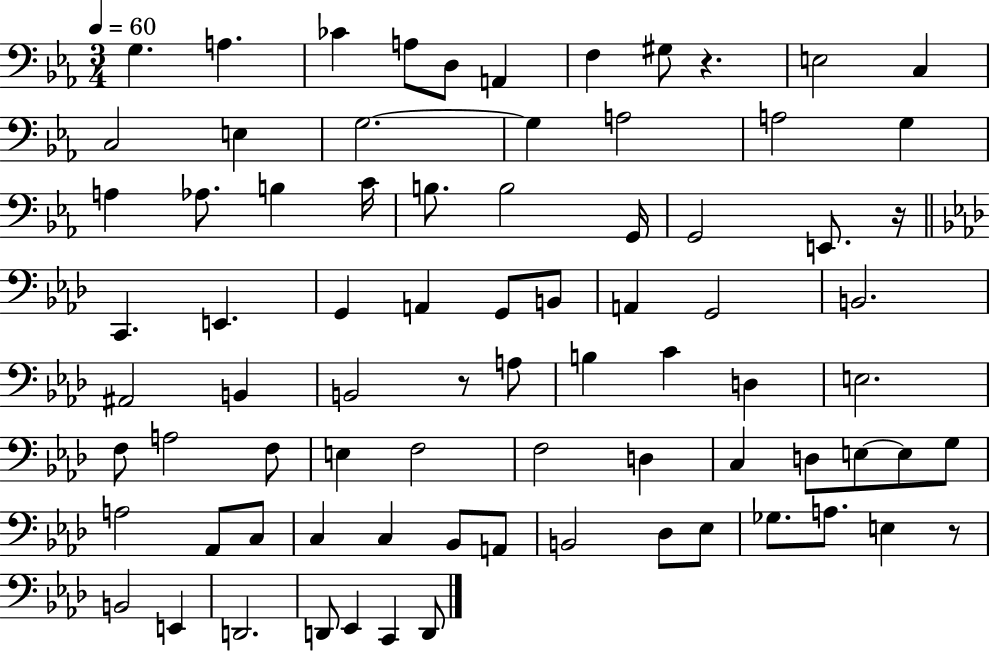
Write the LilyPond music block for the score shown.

{
  \clef bass
  \numericTimeSignature
  \time 3/4
  \key ees \major
  \tempo 4 = 60
  g4. a4. | ces'4 a8 d8 a,4 | f4 gis8 r4. | e2 c4 | \break c2 e4 | g2.~ | g4 a2 | a2 g4 | \break a4 aes8. b4 c'16 | b8. b2 g,16 | g,2 e,8. r16 | \bar "||" \break \key aes \major c,4. e,4. | g,4 a,4 g,8 b,8 | a,4 g,2 | b,2. | \break ais,2 b,4 | b,2 r8 a8 | b4 c'4 d4 | e2. | \break f8 a2 f8 | e4 f2 | f2 d4 | c4 d8 e8~ e8 g8 | \break a2 aes,8 c8 | c4 c4 bes,8 a,8 | b,2 des8 ees8 | ges8. a8. e4 r8 | \break b,2 e,4 | d,2. | d,8 ees,4 c,4 d,8 | \bar "|."
}